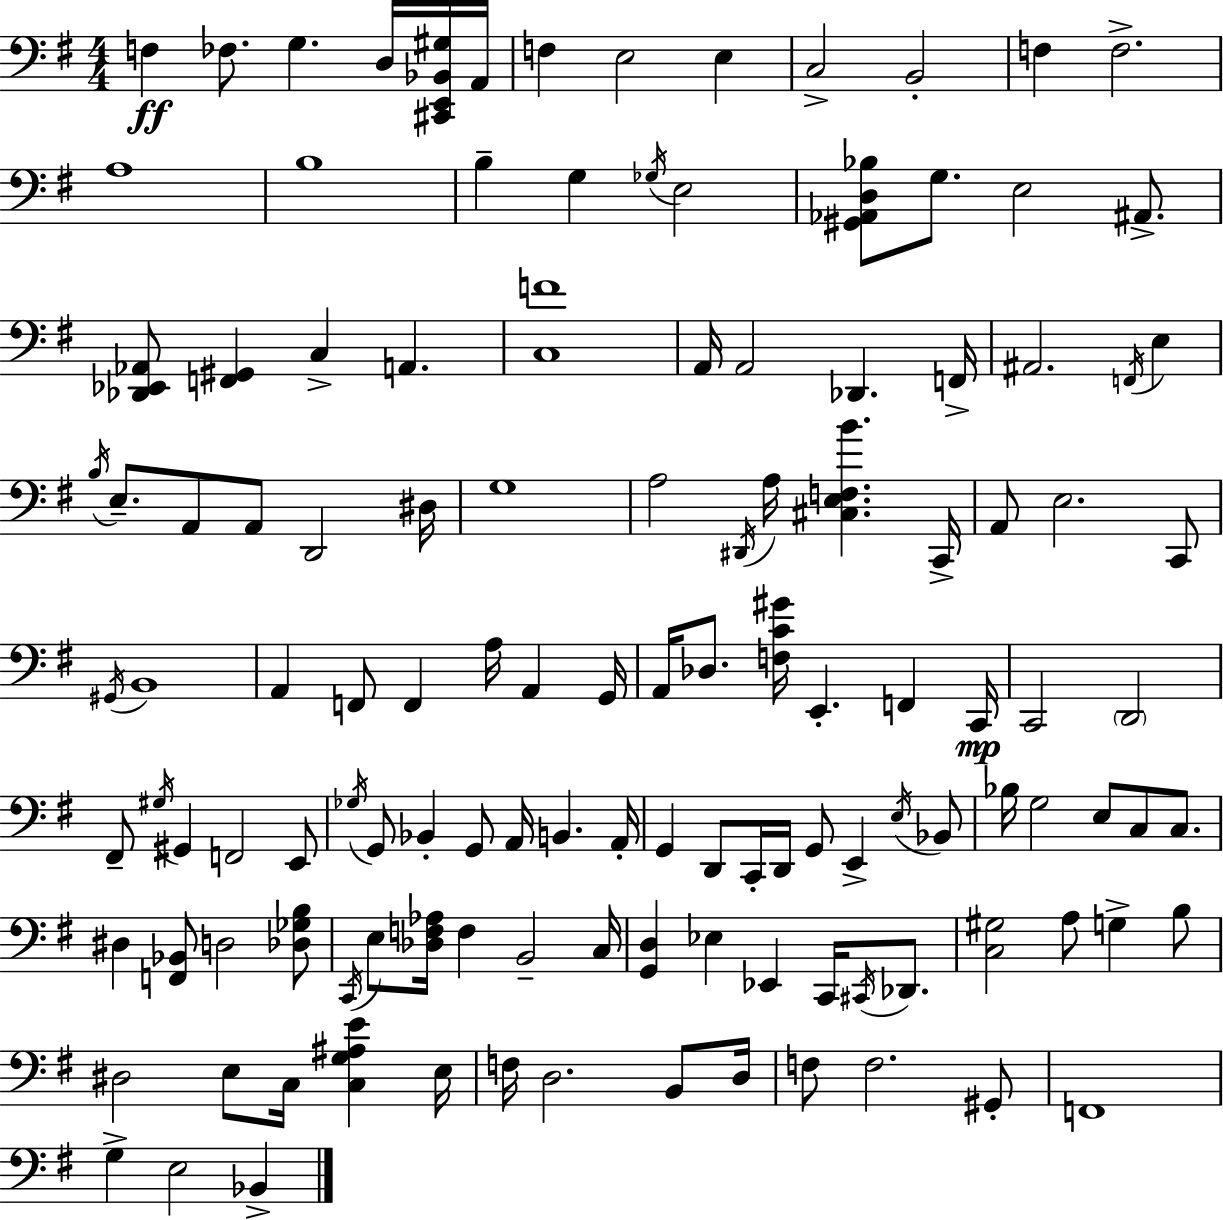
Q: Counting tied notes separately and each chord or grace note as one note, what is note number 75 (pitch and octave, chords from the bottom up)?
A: G2